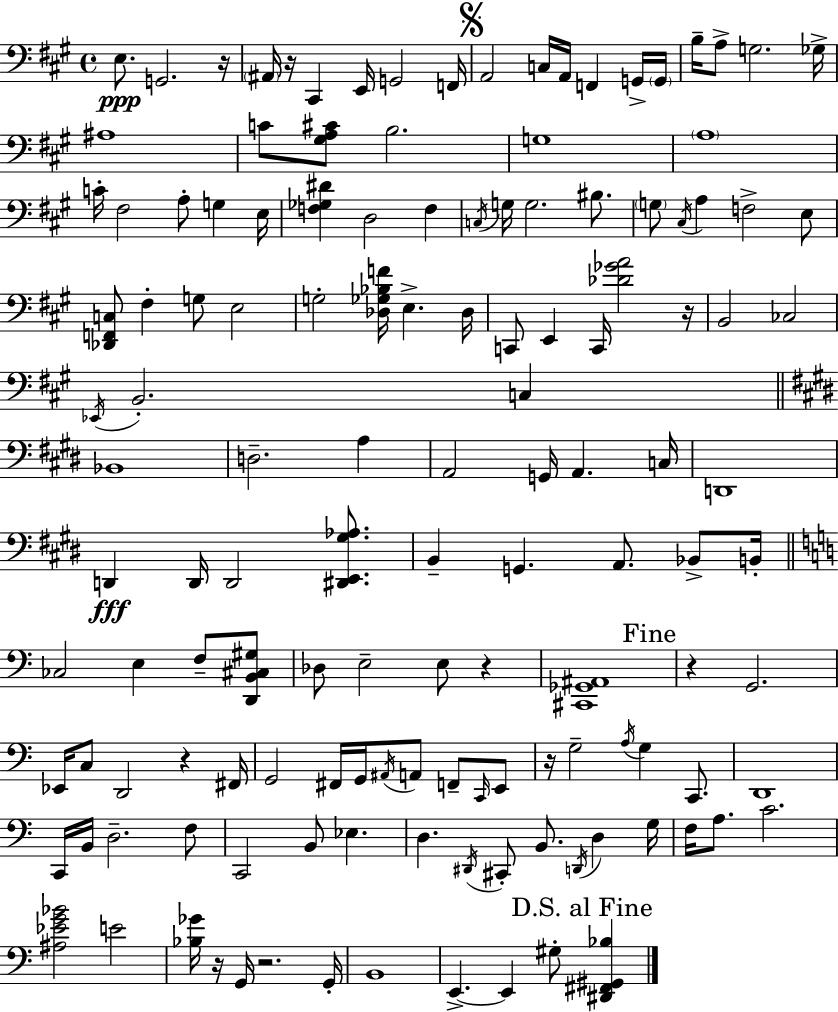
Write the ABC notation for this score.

X:1
T:
M:C
L:1/8
K:A clef=bass
!ppp!E,3/2 =G,,6 z/2 | ^A,,/2 z/2 C,,2 E,,/2 =G,,4 =F,,/2 !segno!| A,,4 =C,/2 A,,/2 =F,,2 !accent!=G,,/2 =G,,/2 | !tenuto!B,/2 !accent!A, =G,6 !accent!_G,/2 |
^A,8 | =C [G,A,^C] B,6 | =G,8 | A,8 |
.=C/2 F,4 .A, =G,2 E,/2 | [=F,_G,^D]2 =D,4 =F,2 | {/=C,/2} =G,/2 =G,6 ^B,3/2 | =G, {/C,/2} A,2 !accent!=F,4 E, |
[_D,,=F,,=C,] .^F,2 =G, E,4 | .=G,4 [_D,_G,_B,=F]/2 !accent!E,3 _D,/2 | =C,, E,,2 =C,,/2 [_D_GA]4 z/2 | B,,4 _C,4 |
{/_E,,/2} .B,,6 =C,2 ||
K:E clef=bass
_B,,8 | !tenuto!=D,6 A,2 | A,,4 =G,,/2 A,,3 =C,/2 | =D,,8 |
!fff!=D,,2 =D,,/2 =D,,4 [^D,,E,,G,_A,]3/2 | !tenuto!B,,2 =G,,3 A,,3/2 !accent!_B,, .=B,,/2 ||
K:C clef=bass
_C,4 E,2 !tenuto!F, [D,,B,,^C,^G,] | _D, !tenuto!E,4 E, z2 | [^C,,_G,,^A,,]8 "^Fine"| z2 G,,6 |
_E,,/2 C, D,,4 z2 ^F,,/2 | G,,4 ^F,,/2 G,,/2 {/^A,,/2} =A,, !tenuto!=F,, {C,,/2} E,, | z/2 !tenuto!G,4 {/A,/2} G,2 C,,3/2 | D,,8 |
C,,/2 B,,/2 !tenuto!D,6 F, | C,,4 B,, _E,3 | D,3 {/^D,,/2} .^C,, B,,3/2 {/=D,,/2} =D,2 G,/2 | F,/2 A,3/2 C6 |
[^A,_EG_B]4 =E4 | [_B,_G]/2 z/2 =G,,/2 z6 .=G,,/2 | B,,8 | !accent!E,,3- E,,2 .^G, [^D,,^F,,^G,,_B,]2 "^D.S. al Fine"|]